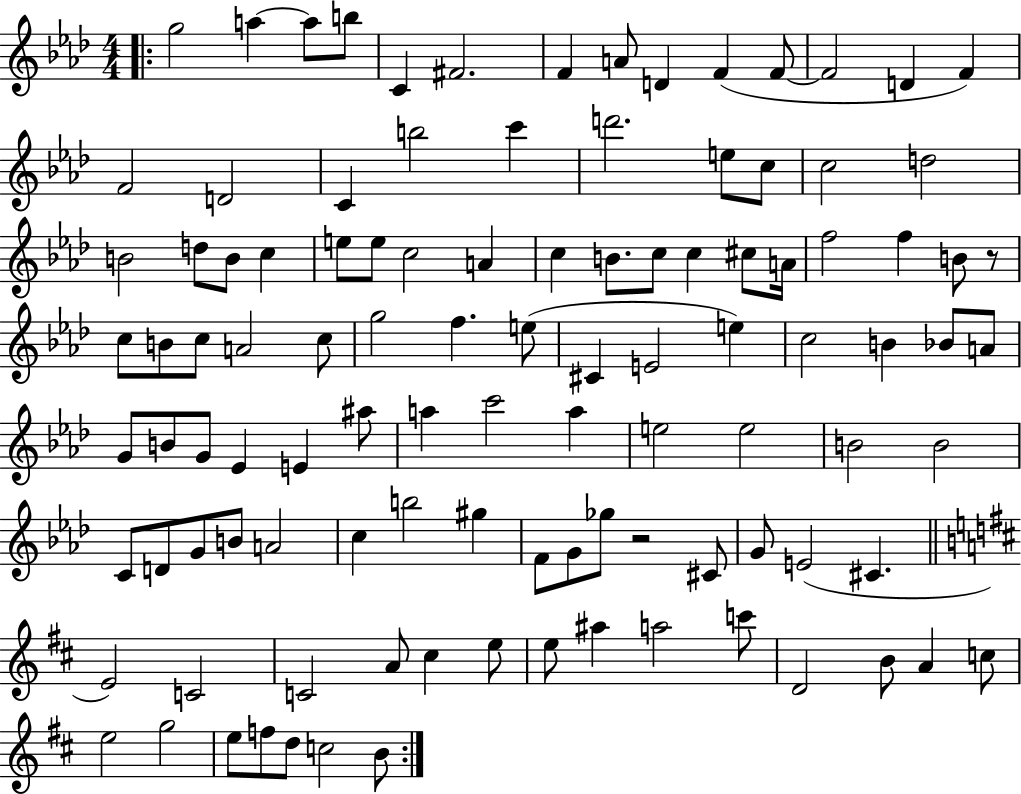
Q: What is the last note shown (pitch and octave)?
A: B4